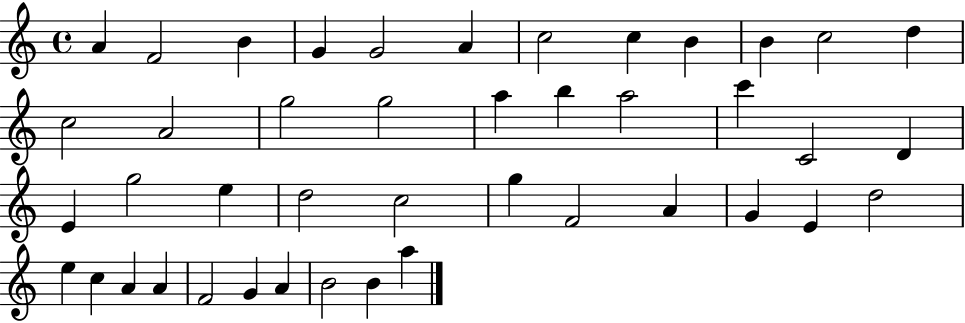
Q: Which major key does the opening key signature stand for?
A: C major